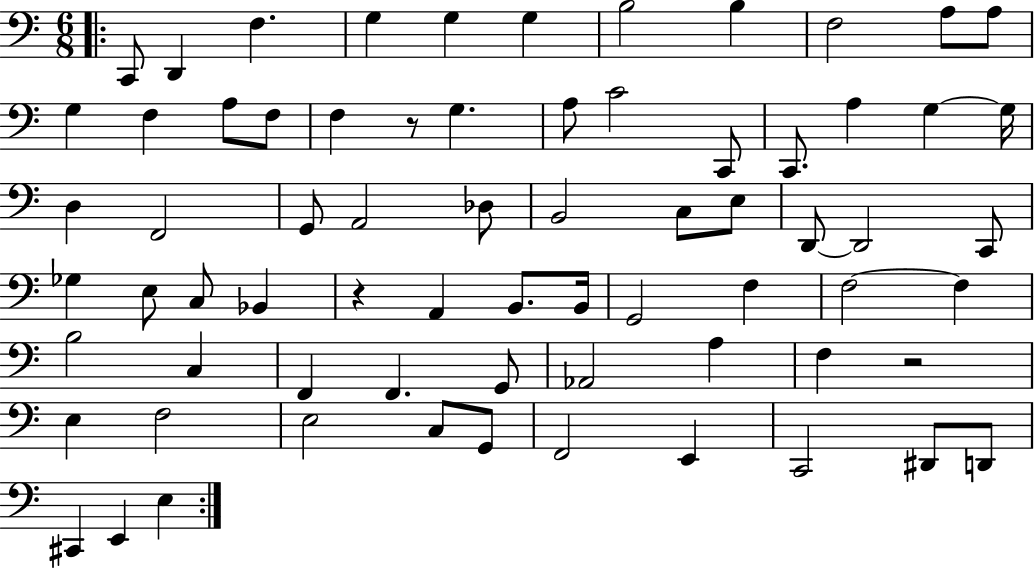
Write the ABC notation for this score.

X:1
T:
M:6/8
L:1/8
K:C clef=bass
|: C,, D,,2 F,3 | G,2 G,2 G,2 | B,4 B,2 | F,4 A, A, |
G,2 F,2 A, F, | F,2 z G,3 | A, C4 C,, | C,,3/2 A,2 G,2- G,/2 |
D,2 F,,4 | G,, A,,4 _D, | B,,4 C, E, | D,,- D,,4 C,, |
_G,2 E, C, _B,,2 | z2 A,,2 B,,3/2 B,,/2 | G,,4 F,2 | F,4- F,2 |
B,4 C,2 | F,,2 F,,3 G,, | _A,,4 =A,2 | F,2 z4 |
E,2 F,4 | E,4 C, G,, | F,,4 E,,2 | C,,4 ^D,, =D,, |
^C,,2 E,,2 E,2 :|